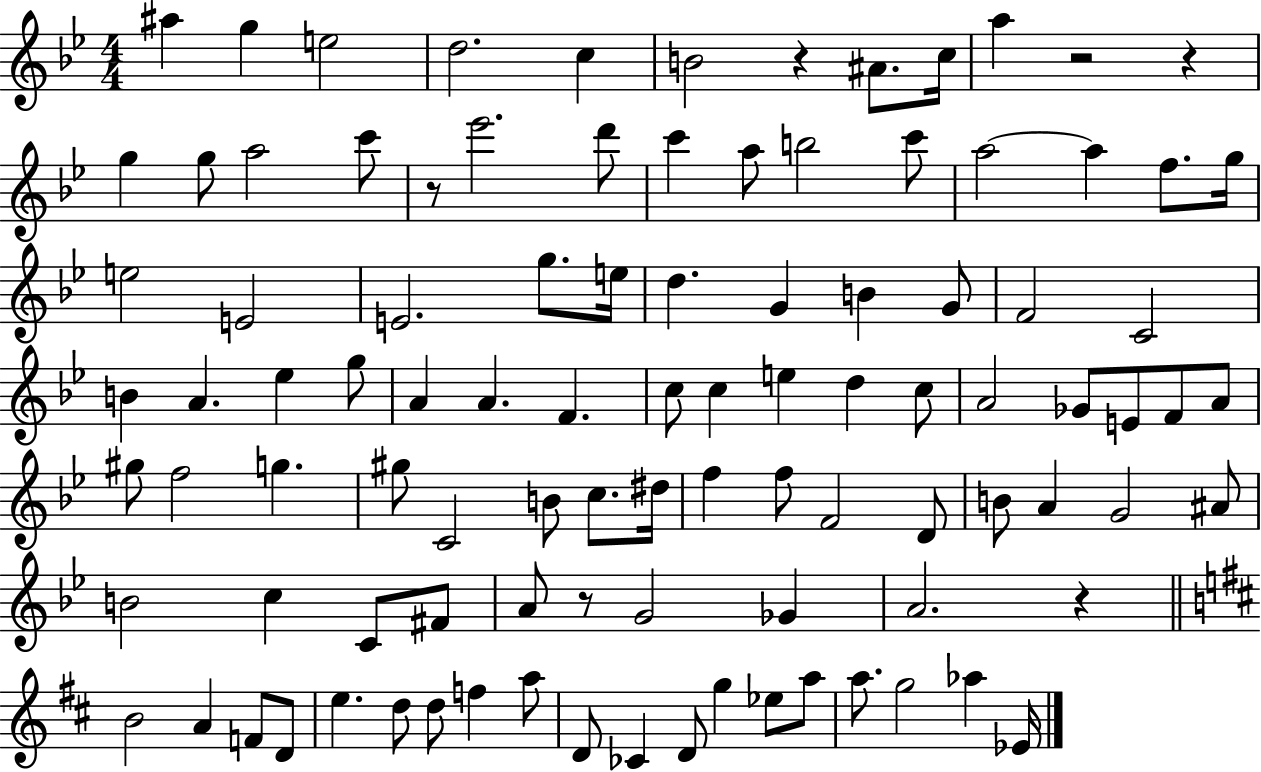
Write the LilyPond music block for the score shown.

{
  \clef treble
  \numericTimeSignature
  \time 4/4
  \key bes \major
  ais''4 g''4 e''2 | d''2. c''4 | b'2 r4 ais'8. c''16 | a''4 r2 r4 | \break g''4 g''8 a''2 c'''8 | r8 ees'''2. d'''8 | c'''4 a''8 b''2 c'''8 | a''2~ a''4 f''8. g''16 | \break e''2 e'2 | e'2. g''8. e''16 | d''4. g'4 b'4 g'8 | f'2 c'2 | \break b'4 a'4. ees''4 g''8 | a'4 a'4. f'4. | c''8 c''4 e''4 d''4 c''8 | a'2 ges'8 e'8 f'8 a'8 | \break gis''8 f''2 g''4. | gis''8 c'2 b'8 c''8. dis''16 | f''4 f''8 f'2 d'8 | b'8 a'4 g'2 ais'8 | \break b'2 c''4 c'8 fis'8 | a'8 r8 g'2 ges'4 | a'2. r4 | \bar "||" \break \key d \major b'2 a'4 f'8 d'8 | e''4. d''8 d''8 f''4 a''8 | d'8 ces'4 d'8 g''4 ees''8 a''8 | a''8. g''2 aes''4 ees'16 | \break \bar "|."
}